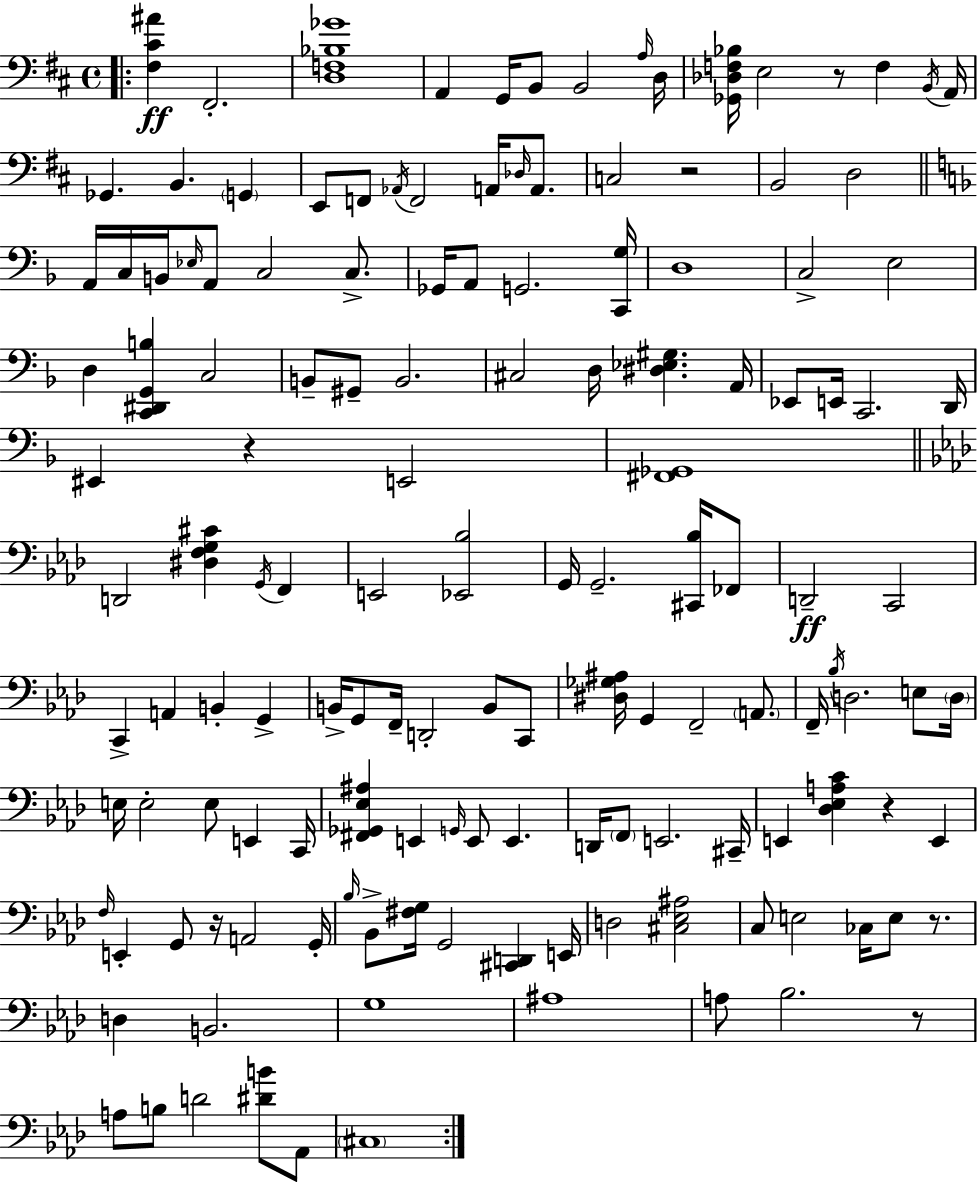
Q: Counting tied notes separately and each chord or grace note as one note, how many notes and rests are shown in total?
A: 142